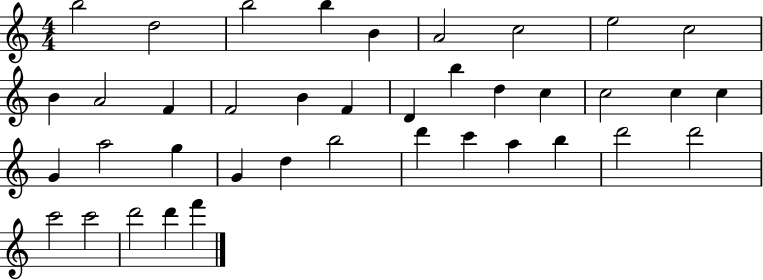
{
  \clef treble
  \numericTimeSignature
  \time 4/4
  \key c \major
  b''2 d''2 | b''2 b''4 b'4 | a'2 c''2 | e''2 c''2 | \break b'4 a'2 f'4 | f'2 b'4 f'4 | d'4 b''4 d''4 c''4 | c''2 c''4 c''4 | \break g'4 a''2 g''4 | g'4 d''4 b''2 | d'''4 c'''4 a''4 b''4 | d'''2 d'''2 | \break c'''2 c'''2 | d'''2 d'''4 f'''4 | \bar "|."
}